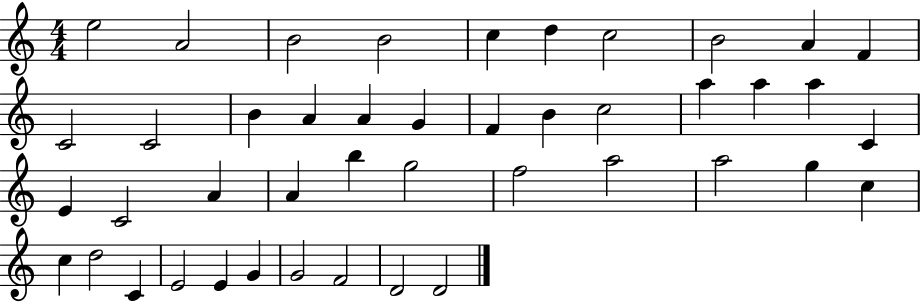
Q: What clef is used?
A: treble